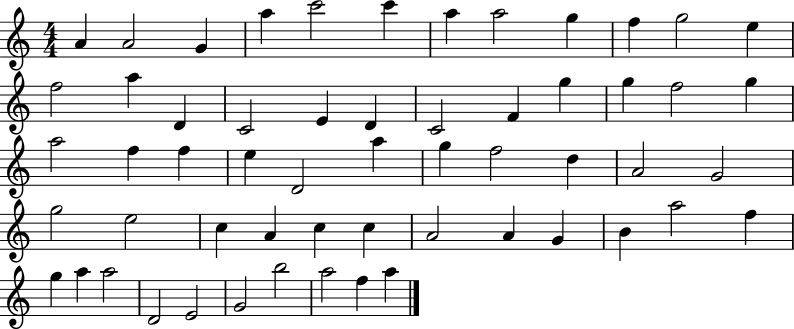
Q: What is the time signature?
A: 4/4